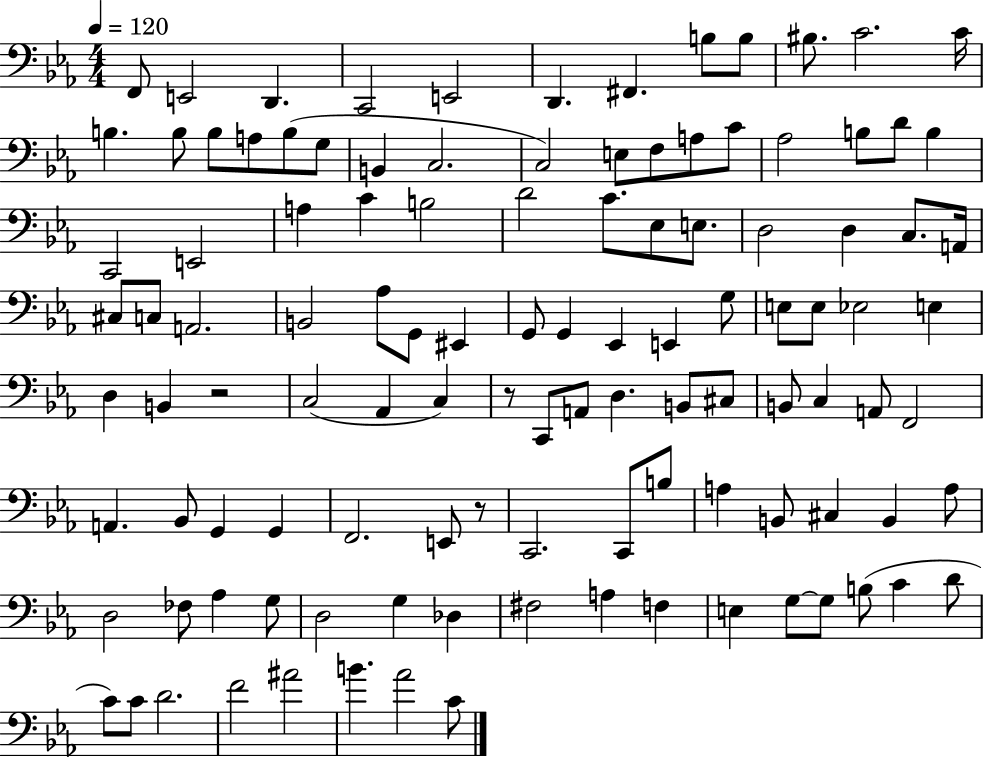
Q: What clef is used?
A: bass